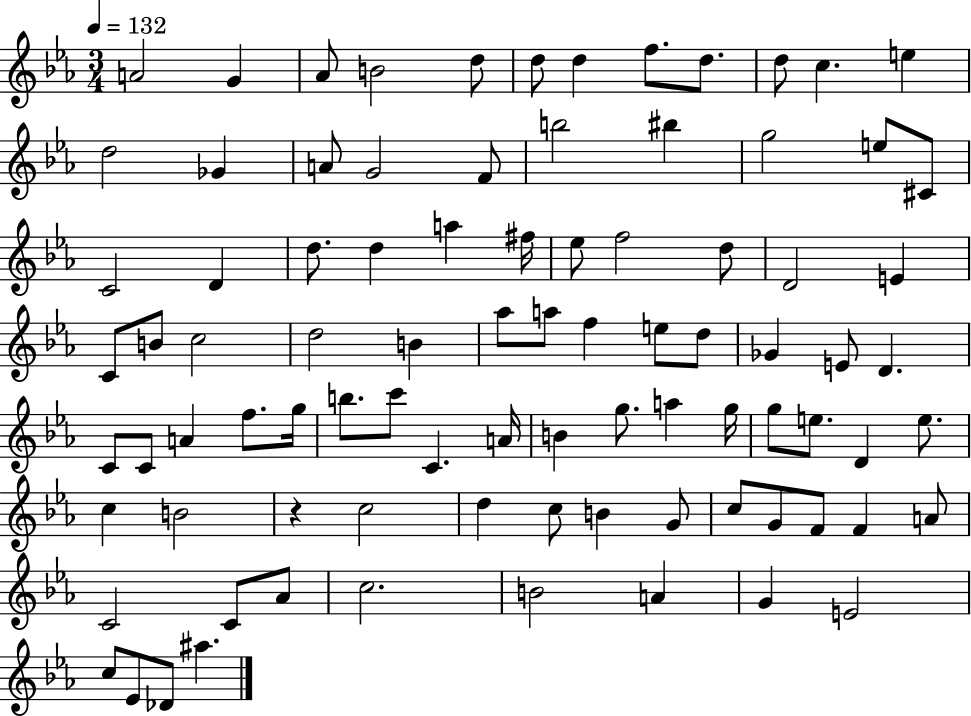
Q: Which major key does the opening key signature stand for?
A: Eb major